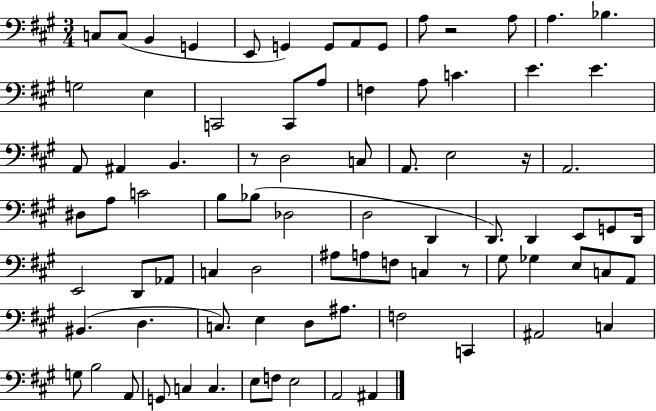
X:1
T:
M:3/4
L:1/8
K:A clef=bass
=C, (=C, B,,2 =G,,2 | E,, =G,,2) =G,, A,, =G,, | A, z4 A, | A,3 _B,3 |
=G,4 E,2 | =C,,4 =C,, A, | =F,2 A, =C3 | E3 E3 |
A,, ^A,,2 B,,3 | z D,4 =C, | A,,3/2 E,4 z/2 | A,,6 |
^D, A, =C4 | B, (_B, _D,4 | D,4 D,,2 | D,,3/2) D,,2 E,, =G,, D,,/2 |
E,,4 D,, _A,, | =C,2 D,4 | ^A, =A, =F, =C,2 z | G, _G,2 E, =C, A,, |
(^B,,3 D,3 | =C,3/2) E,2 D, ^A,3/2 | =F,4 =C,,2 | ^A,,4 =C,2 |
=G, B,4 A,, | =G,, =C,2 =C,3 | E, =F, E,4 | A,,4 ^A,,2 |]